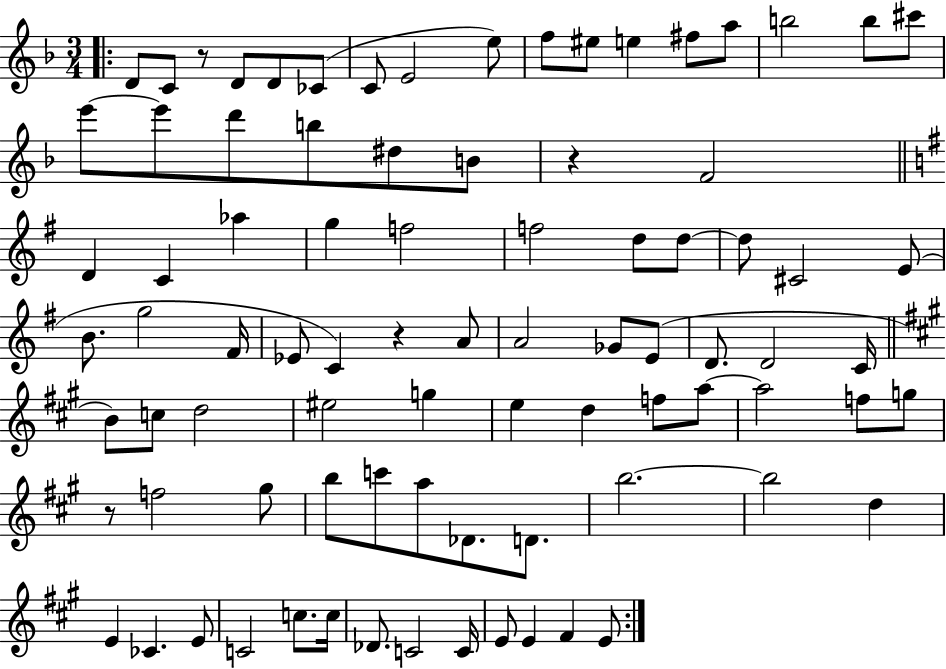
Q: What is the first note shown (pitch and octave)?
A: D4